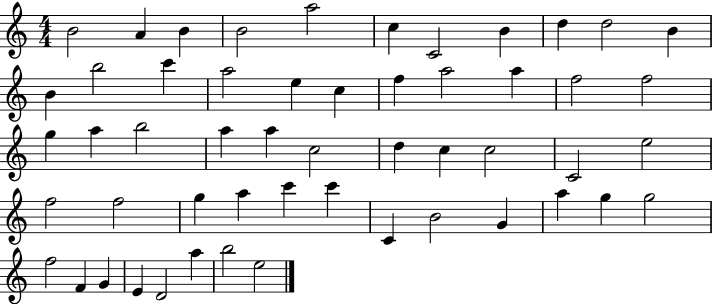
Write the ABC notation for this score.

X:1
T:
M:4/4
L:1/8
K:C
B4 A2 B2 | B4 a4 | c2 C4 B2 | d2 d4 B2 |
B2 b4 c'2 | a4 e2 c2 | f2 a4 a2 | f4 f4 |
g2 a2 b4 | a2 a2 c4 | d2 c2 c4 | C4 e4 |
f4 f4 | g2 a2 c'2 c'2 | C2 B4 G2 | a2 g2 g4 |
f4 F2 G2 | E2 D4 a2 | b4 e4 |]